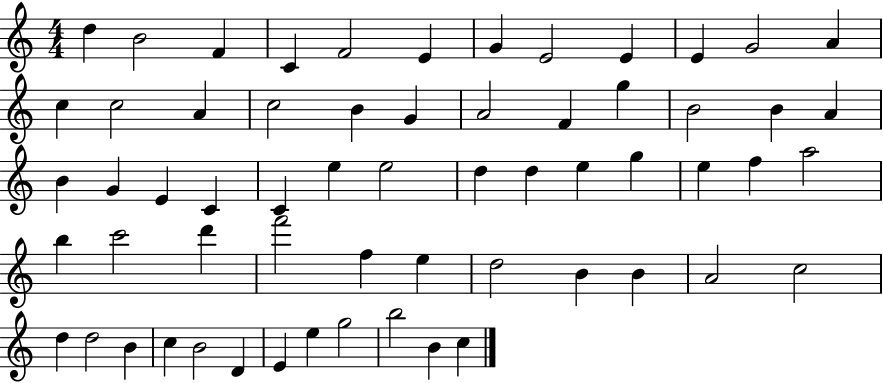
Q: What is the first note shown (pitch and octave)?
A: D5